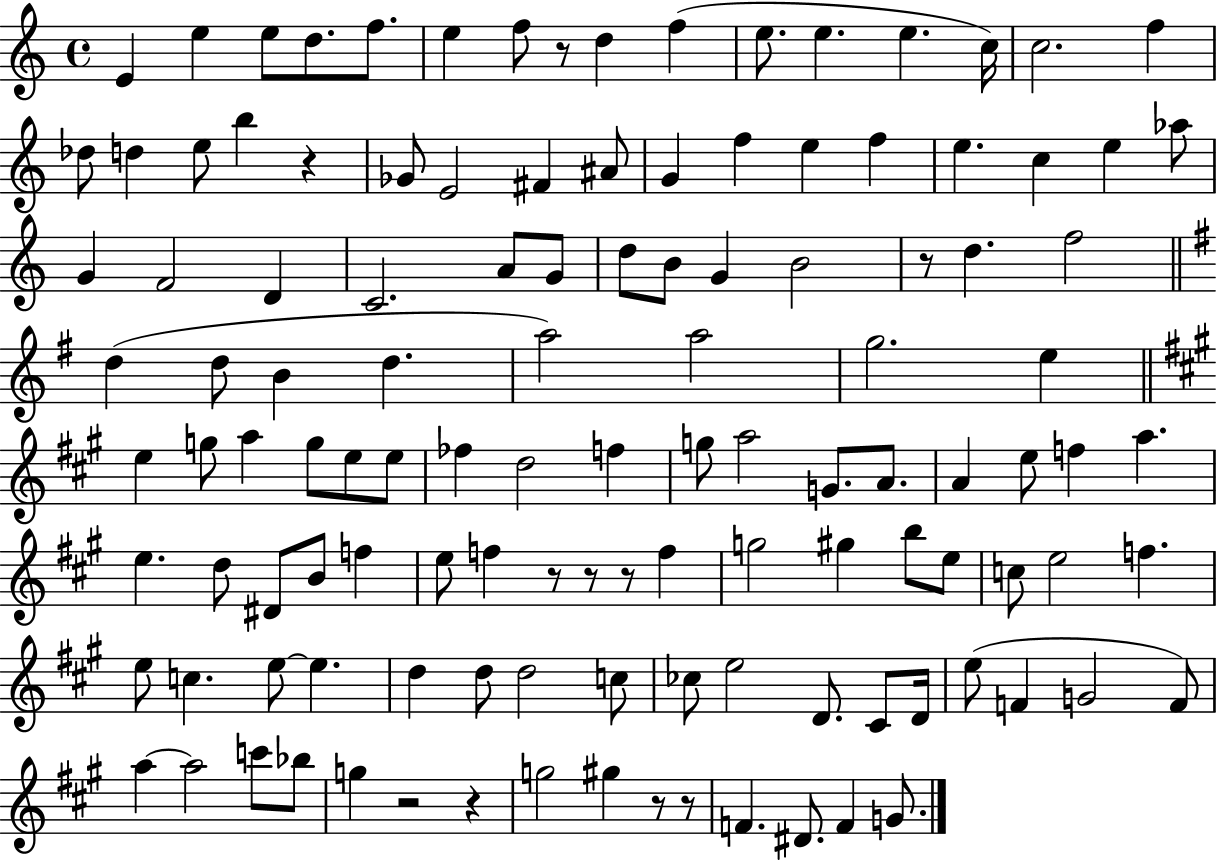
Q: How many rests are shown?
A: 10